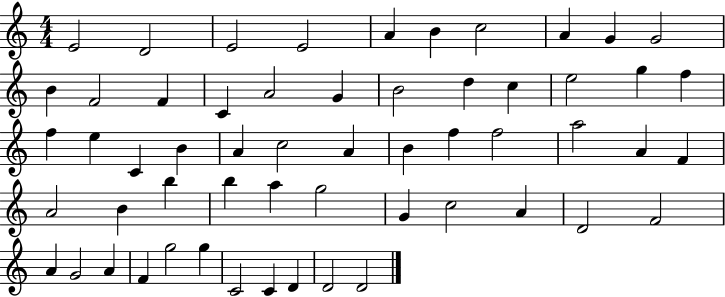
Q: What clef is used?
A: treble